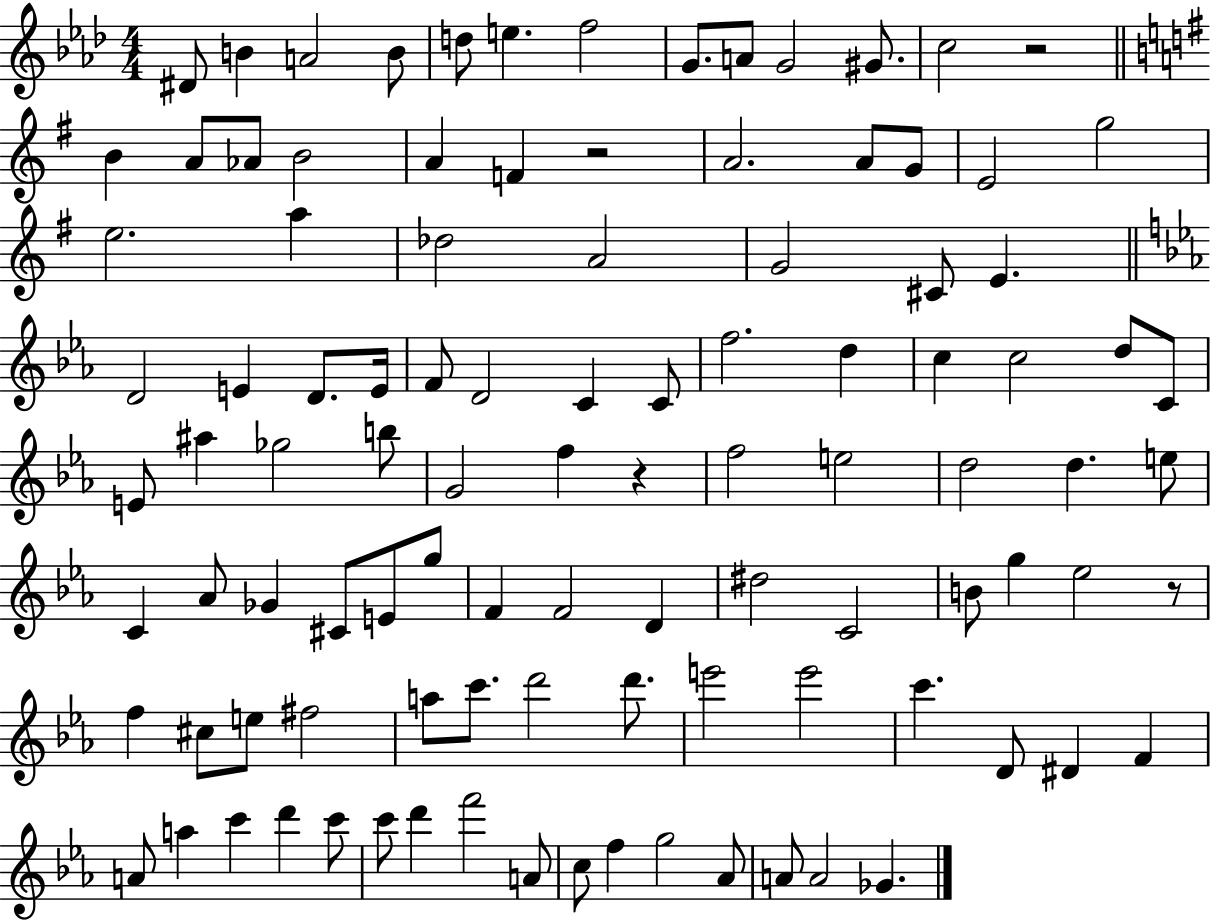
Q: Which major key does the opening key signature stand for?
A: Ab major